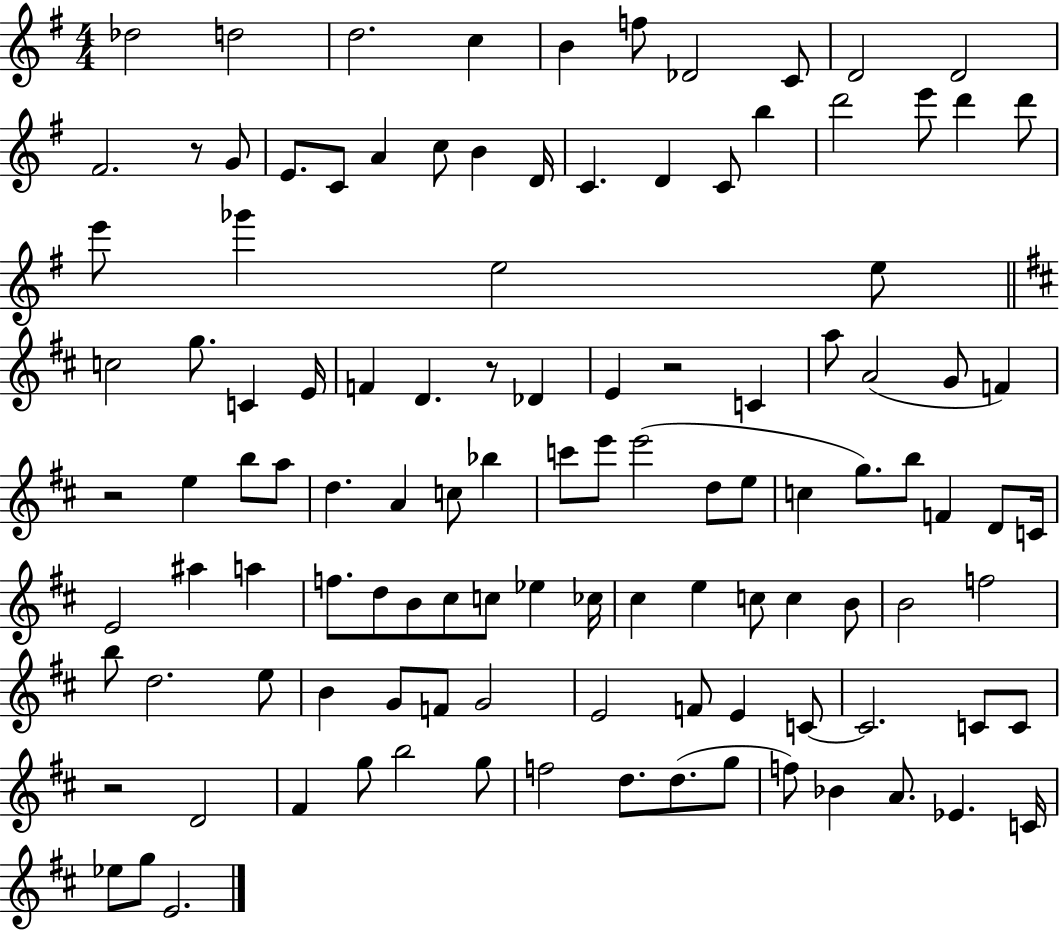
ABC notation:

X:1
T:
M:4/4
L:1/8
K:G
_d4 =d4 | d6 c2 | B2 =f _D4 C | D4 D4 |
F6 z G | E3/2 C A2 c B2 D/2 | C3 D2 C b2 | d'4 e' d'2 d' |
e' _g'2 e4 e ||
K:D
=c4 g3/2 =C2 E/2 | =F2 D3 z _D2 | E2 z4 =C2 | a (A4 G =F2) |
z4 e2 b a | d3 A2 =c _b2 | =c' e' (e'4 d e | =c2 g3/2) b =F2 D =C/2 |
E4 ^a2 =a2 | =f3/2 d B c =c _e2 _c/2 | c2 e2 =c =c2 B | B4 =f4 |
b d6 e | B2 G =F G4 | E4 =F E2 =C- | =C6 =C =C |
z4 D4 | F2 g b4 g | =f4 d3/2 (d3/2 g | =f) _B2 A3/2 _E3 =C/2 |
_e g =E6 |]